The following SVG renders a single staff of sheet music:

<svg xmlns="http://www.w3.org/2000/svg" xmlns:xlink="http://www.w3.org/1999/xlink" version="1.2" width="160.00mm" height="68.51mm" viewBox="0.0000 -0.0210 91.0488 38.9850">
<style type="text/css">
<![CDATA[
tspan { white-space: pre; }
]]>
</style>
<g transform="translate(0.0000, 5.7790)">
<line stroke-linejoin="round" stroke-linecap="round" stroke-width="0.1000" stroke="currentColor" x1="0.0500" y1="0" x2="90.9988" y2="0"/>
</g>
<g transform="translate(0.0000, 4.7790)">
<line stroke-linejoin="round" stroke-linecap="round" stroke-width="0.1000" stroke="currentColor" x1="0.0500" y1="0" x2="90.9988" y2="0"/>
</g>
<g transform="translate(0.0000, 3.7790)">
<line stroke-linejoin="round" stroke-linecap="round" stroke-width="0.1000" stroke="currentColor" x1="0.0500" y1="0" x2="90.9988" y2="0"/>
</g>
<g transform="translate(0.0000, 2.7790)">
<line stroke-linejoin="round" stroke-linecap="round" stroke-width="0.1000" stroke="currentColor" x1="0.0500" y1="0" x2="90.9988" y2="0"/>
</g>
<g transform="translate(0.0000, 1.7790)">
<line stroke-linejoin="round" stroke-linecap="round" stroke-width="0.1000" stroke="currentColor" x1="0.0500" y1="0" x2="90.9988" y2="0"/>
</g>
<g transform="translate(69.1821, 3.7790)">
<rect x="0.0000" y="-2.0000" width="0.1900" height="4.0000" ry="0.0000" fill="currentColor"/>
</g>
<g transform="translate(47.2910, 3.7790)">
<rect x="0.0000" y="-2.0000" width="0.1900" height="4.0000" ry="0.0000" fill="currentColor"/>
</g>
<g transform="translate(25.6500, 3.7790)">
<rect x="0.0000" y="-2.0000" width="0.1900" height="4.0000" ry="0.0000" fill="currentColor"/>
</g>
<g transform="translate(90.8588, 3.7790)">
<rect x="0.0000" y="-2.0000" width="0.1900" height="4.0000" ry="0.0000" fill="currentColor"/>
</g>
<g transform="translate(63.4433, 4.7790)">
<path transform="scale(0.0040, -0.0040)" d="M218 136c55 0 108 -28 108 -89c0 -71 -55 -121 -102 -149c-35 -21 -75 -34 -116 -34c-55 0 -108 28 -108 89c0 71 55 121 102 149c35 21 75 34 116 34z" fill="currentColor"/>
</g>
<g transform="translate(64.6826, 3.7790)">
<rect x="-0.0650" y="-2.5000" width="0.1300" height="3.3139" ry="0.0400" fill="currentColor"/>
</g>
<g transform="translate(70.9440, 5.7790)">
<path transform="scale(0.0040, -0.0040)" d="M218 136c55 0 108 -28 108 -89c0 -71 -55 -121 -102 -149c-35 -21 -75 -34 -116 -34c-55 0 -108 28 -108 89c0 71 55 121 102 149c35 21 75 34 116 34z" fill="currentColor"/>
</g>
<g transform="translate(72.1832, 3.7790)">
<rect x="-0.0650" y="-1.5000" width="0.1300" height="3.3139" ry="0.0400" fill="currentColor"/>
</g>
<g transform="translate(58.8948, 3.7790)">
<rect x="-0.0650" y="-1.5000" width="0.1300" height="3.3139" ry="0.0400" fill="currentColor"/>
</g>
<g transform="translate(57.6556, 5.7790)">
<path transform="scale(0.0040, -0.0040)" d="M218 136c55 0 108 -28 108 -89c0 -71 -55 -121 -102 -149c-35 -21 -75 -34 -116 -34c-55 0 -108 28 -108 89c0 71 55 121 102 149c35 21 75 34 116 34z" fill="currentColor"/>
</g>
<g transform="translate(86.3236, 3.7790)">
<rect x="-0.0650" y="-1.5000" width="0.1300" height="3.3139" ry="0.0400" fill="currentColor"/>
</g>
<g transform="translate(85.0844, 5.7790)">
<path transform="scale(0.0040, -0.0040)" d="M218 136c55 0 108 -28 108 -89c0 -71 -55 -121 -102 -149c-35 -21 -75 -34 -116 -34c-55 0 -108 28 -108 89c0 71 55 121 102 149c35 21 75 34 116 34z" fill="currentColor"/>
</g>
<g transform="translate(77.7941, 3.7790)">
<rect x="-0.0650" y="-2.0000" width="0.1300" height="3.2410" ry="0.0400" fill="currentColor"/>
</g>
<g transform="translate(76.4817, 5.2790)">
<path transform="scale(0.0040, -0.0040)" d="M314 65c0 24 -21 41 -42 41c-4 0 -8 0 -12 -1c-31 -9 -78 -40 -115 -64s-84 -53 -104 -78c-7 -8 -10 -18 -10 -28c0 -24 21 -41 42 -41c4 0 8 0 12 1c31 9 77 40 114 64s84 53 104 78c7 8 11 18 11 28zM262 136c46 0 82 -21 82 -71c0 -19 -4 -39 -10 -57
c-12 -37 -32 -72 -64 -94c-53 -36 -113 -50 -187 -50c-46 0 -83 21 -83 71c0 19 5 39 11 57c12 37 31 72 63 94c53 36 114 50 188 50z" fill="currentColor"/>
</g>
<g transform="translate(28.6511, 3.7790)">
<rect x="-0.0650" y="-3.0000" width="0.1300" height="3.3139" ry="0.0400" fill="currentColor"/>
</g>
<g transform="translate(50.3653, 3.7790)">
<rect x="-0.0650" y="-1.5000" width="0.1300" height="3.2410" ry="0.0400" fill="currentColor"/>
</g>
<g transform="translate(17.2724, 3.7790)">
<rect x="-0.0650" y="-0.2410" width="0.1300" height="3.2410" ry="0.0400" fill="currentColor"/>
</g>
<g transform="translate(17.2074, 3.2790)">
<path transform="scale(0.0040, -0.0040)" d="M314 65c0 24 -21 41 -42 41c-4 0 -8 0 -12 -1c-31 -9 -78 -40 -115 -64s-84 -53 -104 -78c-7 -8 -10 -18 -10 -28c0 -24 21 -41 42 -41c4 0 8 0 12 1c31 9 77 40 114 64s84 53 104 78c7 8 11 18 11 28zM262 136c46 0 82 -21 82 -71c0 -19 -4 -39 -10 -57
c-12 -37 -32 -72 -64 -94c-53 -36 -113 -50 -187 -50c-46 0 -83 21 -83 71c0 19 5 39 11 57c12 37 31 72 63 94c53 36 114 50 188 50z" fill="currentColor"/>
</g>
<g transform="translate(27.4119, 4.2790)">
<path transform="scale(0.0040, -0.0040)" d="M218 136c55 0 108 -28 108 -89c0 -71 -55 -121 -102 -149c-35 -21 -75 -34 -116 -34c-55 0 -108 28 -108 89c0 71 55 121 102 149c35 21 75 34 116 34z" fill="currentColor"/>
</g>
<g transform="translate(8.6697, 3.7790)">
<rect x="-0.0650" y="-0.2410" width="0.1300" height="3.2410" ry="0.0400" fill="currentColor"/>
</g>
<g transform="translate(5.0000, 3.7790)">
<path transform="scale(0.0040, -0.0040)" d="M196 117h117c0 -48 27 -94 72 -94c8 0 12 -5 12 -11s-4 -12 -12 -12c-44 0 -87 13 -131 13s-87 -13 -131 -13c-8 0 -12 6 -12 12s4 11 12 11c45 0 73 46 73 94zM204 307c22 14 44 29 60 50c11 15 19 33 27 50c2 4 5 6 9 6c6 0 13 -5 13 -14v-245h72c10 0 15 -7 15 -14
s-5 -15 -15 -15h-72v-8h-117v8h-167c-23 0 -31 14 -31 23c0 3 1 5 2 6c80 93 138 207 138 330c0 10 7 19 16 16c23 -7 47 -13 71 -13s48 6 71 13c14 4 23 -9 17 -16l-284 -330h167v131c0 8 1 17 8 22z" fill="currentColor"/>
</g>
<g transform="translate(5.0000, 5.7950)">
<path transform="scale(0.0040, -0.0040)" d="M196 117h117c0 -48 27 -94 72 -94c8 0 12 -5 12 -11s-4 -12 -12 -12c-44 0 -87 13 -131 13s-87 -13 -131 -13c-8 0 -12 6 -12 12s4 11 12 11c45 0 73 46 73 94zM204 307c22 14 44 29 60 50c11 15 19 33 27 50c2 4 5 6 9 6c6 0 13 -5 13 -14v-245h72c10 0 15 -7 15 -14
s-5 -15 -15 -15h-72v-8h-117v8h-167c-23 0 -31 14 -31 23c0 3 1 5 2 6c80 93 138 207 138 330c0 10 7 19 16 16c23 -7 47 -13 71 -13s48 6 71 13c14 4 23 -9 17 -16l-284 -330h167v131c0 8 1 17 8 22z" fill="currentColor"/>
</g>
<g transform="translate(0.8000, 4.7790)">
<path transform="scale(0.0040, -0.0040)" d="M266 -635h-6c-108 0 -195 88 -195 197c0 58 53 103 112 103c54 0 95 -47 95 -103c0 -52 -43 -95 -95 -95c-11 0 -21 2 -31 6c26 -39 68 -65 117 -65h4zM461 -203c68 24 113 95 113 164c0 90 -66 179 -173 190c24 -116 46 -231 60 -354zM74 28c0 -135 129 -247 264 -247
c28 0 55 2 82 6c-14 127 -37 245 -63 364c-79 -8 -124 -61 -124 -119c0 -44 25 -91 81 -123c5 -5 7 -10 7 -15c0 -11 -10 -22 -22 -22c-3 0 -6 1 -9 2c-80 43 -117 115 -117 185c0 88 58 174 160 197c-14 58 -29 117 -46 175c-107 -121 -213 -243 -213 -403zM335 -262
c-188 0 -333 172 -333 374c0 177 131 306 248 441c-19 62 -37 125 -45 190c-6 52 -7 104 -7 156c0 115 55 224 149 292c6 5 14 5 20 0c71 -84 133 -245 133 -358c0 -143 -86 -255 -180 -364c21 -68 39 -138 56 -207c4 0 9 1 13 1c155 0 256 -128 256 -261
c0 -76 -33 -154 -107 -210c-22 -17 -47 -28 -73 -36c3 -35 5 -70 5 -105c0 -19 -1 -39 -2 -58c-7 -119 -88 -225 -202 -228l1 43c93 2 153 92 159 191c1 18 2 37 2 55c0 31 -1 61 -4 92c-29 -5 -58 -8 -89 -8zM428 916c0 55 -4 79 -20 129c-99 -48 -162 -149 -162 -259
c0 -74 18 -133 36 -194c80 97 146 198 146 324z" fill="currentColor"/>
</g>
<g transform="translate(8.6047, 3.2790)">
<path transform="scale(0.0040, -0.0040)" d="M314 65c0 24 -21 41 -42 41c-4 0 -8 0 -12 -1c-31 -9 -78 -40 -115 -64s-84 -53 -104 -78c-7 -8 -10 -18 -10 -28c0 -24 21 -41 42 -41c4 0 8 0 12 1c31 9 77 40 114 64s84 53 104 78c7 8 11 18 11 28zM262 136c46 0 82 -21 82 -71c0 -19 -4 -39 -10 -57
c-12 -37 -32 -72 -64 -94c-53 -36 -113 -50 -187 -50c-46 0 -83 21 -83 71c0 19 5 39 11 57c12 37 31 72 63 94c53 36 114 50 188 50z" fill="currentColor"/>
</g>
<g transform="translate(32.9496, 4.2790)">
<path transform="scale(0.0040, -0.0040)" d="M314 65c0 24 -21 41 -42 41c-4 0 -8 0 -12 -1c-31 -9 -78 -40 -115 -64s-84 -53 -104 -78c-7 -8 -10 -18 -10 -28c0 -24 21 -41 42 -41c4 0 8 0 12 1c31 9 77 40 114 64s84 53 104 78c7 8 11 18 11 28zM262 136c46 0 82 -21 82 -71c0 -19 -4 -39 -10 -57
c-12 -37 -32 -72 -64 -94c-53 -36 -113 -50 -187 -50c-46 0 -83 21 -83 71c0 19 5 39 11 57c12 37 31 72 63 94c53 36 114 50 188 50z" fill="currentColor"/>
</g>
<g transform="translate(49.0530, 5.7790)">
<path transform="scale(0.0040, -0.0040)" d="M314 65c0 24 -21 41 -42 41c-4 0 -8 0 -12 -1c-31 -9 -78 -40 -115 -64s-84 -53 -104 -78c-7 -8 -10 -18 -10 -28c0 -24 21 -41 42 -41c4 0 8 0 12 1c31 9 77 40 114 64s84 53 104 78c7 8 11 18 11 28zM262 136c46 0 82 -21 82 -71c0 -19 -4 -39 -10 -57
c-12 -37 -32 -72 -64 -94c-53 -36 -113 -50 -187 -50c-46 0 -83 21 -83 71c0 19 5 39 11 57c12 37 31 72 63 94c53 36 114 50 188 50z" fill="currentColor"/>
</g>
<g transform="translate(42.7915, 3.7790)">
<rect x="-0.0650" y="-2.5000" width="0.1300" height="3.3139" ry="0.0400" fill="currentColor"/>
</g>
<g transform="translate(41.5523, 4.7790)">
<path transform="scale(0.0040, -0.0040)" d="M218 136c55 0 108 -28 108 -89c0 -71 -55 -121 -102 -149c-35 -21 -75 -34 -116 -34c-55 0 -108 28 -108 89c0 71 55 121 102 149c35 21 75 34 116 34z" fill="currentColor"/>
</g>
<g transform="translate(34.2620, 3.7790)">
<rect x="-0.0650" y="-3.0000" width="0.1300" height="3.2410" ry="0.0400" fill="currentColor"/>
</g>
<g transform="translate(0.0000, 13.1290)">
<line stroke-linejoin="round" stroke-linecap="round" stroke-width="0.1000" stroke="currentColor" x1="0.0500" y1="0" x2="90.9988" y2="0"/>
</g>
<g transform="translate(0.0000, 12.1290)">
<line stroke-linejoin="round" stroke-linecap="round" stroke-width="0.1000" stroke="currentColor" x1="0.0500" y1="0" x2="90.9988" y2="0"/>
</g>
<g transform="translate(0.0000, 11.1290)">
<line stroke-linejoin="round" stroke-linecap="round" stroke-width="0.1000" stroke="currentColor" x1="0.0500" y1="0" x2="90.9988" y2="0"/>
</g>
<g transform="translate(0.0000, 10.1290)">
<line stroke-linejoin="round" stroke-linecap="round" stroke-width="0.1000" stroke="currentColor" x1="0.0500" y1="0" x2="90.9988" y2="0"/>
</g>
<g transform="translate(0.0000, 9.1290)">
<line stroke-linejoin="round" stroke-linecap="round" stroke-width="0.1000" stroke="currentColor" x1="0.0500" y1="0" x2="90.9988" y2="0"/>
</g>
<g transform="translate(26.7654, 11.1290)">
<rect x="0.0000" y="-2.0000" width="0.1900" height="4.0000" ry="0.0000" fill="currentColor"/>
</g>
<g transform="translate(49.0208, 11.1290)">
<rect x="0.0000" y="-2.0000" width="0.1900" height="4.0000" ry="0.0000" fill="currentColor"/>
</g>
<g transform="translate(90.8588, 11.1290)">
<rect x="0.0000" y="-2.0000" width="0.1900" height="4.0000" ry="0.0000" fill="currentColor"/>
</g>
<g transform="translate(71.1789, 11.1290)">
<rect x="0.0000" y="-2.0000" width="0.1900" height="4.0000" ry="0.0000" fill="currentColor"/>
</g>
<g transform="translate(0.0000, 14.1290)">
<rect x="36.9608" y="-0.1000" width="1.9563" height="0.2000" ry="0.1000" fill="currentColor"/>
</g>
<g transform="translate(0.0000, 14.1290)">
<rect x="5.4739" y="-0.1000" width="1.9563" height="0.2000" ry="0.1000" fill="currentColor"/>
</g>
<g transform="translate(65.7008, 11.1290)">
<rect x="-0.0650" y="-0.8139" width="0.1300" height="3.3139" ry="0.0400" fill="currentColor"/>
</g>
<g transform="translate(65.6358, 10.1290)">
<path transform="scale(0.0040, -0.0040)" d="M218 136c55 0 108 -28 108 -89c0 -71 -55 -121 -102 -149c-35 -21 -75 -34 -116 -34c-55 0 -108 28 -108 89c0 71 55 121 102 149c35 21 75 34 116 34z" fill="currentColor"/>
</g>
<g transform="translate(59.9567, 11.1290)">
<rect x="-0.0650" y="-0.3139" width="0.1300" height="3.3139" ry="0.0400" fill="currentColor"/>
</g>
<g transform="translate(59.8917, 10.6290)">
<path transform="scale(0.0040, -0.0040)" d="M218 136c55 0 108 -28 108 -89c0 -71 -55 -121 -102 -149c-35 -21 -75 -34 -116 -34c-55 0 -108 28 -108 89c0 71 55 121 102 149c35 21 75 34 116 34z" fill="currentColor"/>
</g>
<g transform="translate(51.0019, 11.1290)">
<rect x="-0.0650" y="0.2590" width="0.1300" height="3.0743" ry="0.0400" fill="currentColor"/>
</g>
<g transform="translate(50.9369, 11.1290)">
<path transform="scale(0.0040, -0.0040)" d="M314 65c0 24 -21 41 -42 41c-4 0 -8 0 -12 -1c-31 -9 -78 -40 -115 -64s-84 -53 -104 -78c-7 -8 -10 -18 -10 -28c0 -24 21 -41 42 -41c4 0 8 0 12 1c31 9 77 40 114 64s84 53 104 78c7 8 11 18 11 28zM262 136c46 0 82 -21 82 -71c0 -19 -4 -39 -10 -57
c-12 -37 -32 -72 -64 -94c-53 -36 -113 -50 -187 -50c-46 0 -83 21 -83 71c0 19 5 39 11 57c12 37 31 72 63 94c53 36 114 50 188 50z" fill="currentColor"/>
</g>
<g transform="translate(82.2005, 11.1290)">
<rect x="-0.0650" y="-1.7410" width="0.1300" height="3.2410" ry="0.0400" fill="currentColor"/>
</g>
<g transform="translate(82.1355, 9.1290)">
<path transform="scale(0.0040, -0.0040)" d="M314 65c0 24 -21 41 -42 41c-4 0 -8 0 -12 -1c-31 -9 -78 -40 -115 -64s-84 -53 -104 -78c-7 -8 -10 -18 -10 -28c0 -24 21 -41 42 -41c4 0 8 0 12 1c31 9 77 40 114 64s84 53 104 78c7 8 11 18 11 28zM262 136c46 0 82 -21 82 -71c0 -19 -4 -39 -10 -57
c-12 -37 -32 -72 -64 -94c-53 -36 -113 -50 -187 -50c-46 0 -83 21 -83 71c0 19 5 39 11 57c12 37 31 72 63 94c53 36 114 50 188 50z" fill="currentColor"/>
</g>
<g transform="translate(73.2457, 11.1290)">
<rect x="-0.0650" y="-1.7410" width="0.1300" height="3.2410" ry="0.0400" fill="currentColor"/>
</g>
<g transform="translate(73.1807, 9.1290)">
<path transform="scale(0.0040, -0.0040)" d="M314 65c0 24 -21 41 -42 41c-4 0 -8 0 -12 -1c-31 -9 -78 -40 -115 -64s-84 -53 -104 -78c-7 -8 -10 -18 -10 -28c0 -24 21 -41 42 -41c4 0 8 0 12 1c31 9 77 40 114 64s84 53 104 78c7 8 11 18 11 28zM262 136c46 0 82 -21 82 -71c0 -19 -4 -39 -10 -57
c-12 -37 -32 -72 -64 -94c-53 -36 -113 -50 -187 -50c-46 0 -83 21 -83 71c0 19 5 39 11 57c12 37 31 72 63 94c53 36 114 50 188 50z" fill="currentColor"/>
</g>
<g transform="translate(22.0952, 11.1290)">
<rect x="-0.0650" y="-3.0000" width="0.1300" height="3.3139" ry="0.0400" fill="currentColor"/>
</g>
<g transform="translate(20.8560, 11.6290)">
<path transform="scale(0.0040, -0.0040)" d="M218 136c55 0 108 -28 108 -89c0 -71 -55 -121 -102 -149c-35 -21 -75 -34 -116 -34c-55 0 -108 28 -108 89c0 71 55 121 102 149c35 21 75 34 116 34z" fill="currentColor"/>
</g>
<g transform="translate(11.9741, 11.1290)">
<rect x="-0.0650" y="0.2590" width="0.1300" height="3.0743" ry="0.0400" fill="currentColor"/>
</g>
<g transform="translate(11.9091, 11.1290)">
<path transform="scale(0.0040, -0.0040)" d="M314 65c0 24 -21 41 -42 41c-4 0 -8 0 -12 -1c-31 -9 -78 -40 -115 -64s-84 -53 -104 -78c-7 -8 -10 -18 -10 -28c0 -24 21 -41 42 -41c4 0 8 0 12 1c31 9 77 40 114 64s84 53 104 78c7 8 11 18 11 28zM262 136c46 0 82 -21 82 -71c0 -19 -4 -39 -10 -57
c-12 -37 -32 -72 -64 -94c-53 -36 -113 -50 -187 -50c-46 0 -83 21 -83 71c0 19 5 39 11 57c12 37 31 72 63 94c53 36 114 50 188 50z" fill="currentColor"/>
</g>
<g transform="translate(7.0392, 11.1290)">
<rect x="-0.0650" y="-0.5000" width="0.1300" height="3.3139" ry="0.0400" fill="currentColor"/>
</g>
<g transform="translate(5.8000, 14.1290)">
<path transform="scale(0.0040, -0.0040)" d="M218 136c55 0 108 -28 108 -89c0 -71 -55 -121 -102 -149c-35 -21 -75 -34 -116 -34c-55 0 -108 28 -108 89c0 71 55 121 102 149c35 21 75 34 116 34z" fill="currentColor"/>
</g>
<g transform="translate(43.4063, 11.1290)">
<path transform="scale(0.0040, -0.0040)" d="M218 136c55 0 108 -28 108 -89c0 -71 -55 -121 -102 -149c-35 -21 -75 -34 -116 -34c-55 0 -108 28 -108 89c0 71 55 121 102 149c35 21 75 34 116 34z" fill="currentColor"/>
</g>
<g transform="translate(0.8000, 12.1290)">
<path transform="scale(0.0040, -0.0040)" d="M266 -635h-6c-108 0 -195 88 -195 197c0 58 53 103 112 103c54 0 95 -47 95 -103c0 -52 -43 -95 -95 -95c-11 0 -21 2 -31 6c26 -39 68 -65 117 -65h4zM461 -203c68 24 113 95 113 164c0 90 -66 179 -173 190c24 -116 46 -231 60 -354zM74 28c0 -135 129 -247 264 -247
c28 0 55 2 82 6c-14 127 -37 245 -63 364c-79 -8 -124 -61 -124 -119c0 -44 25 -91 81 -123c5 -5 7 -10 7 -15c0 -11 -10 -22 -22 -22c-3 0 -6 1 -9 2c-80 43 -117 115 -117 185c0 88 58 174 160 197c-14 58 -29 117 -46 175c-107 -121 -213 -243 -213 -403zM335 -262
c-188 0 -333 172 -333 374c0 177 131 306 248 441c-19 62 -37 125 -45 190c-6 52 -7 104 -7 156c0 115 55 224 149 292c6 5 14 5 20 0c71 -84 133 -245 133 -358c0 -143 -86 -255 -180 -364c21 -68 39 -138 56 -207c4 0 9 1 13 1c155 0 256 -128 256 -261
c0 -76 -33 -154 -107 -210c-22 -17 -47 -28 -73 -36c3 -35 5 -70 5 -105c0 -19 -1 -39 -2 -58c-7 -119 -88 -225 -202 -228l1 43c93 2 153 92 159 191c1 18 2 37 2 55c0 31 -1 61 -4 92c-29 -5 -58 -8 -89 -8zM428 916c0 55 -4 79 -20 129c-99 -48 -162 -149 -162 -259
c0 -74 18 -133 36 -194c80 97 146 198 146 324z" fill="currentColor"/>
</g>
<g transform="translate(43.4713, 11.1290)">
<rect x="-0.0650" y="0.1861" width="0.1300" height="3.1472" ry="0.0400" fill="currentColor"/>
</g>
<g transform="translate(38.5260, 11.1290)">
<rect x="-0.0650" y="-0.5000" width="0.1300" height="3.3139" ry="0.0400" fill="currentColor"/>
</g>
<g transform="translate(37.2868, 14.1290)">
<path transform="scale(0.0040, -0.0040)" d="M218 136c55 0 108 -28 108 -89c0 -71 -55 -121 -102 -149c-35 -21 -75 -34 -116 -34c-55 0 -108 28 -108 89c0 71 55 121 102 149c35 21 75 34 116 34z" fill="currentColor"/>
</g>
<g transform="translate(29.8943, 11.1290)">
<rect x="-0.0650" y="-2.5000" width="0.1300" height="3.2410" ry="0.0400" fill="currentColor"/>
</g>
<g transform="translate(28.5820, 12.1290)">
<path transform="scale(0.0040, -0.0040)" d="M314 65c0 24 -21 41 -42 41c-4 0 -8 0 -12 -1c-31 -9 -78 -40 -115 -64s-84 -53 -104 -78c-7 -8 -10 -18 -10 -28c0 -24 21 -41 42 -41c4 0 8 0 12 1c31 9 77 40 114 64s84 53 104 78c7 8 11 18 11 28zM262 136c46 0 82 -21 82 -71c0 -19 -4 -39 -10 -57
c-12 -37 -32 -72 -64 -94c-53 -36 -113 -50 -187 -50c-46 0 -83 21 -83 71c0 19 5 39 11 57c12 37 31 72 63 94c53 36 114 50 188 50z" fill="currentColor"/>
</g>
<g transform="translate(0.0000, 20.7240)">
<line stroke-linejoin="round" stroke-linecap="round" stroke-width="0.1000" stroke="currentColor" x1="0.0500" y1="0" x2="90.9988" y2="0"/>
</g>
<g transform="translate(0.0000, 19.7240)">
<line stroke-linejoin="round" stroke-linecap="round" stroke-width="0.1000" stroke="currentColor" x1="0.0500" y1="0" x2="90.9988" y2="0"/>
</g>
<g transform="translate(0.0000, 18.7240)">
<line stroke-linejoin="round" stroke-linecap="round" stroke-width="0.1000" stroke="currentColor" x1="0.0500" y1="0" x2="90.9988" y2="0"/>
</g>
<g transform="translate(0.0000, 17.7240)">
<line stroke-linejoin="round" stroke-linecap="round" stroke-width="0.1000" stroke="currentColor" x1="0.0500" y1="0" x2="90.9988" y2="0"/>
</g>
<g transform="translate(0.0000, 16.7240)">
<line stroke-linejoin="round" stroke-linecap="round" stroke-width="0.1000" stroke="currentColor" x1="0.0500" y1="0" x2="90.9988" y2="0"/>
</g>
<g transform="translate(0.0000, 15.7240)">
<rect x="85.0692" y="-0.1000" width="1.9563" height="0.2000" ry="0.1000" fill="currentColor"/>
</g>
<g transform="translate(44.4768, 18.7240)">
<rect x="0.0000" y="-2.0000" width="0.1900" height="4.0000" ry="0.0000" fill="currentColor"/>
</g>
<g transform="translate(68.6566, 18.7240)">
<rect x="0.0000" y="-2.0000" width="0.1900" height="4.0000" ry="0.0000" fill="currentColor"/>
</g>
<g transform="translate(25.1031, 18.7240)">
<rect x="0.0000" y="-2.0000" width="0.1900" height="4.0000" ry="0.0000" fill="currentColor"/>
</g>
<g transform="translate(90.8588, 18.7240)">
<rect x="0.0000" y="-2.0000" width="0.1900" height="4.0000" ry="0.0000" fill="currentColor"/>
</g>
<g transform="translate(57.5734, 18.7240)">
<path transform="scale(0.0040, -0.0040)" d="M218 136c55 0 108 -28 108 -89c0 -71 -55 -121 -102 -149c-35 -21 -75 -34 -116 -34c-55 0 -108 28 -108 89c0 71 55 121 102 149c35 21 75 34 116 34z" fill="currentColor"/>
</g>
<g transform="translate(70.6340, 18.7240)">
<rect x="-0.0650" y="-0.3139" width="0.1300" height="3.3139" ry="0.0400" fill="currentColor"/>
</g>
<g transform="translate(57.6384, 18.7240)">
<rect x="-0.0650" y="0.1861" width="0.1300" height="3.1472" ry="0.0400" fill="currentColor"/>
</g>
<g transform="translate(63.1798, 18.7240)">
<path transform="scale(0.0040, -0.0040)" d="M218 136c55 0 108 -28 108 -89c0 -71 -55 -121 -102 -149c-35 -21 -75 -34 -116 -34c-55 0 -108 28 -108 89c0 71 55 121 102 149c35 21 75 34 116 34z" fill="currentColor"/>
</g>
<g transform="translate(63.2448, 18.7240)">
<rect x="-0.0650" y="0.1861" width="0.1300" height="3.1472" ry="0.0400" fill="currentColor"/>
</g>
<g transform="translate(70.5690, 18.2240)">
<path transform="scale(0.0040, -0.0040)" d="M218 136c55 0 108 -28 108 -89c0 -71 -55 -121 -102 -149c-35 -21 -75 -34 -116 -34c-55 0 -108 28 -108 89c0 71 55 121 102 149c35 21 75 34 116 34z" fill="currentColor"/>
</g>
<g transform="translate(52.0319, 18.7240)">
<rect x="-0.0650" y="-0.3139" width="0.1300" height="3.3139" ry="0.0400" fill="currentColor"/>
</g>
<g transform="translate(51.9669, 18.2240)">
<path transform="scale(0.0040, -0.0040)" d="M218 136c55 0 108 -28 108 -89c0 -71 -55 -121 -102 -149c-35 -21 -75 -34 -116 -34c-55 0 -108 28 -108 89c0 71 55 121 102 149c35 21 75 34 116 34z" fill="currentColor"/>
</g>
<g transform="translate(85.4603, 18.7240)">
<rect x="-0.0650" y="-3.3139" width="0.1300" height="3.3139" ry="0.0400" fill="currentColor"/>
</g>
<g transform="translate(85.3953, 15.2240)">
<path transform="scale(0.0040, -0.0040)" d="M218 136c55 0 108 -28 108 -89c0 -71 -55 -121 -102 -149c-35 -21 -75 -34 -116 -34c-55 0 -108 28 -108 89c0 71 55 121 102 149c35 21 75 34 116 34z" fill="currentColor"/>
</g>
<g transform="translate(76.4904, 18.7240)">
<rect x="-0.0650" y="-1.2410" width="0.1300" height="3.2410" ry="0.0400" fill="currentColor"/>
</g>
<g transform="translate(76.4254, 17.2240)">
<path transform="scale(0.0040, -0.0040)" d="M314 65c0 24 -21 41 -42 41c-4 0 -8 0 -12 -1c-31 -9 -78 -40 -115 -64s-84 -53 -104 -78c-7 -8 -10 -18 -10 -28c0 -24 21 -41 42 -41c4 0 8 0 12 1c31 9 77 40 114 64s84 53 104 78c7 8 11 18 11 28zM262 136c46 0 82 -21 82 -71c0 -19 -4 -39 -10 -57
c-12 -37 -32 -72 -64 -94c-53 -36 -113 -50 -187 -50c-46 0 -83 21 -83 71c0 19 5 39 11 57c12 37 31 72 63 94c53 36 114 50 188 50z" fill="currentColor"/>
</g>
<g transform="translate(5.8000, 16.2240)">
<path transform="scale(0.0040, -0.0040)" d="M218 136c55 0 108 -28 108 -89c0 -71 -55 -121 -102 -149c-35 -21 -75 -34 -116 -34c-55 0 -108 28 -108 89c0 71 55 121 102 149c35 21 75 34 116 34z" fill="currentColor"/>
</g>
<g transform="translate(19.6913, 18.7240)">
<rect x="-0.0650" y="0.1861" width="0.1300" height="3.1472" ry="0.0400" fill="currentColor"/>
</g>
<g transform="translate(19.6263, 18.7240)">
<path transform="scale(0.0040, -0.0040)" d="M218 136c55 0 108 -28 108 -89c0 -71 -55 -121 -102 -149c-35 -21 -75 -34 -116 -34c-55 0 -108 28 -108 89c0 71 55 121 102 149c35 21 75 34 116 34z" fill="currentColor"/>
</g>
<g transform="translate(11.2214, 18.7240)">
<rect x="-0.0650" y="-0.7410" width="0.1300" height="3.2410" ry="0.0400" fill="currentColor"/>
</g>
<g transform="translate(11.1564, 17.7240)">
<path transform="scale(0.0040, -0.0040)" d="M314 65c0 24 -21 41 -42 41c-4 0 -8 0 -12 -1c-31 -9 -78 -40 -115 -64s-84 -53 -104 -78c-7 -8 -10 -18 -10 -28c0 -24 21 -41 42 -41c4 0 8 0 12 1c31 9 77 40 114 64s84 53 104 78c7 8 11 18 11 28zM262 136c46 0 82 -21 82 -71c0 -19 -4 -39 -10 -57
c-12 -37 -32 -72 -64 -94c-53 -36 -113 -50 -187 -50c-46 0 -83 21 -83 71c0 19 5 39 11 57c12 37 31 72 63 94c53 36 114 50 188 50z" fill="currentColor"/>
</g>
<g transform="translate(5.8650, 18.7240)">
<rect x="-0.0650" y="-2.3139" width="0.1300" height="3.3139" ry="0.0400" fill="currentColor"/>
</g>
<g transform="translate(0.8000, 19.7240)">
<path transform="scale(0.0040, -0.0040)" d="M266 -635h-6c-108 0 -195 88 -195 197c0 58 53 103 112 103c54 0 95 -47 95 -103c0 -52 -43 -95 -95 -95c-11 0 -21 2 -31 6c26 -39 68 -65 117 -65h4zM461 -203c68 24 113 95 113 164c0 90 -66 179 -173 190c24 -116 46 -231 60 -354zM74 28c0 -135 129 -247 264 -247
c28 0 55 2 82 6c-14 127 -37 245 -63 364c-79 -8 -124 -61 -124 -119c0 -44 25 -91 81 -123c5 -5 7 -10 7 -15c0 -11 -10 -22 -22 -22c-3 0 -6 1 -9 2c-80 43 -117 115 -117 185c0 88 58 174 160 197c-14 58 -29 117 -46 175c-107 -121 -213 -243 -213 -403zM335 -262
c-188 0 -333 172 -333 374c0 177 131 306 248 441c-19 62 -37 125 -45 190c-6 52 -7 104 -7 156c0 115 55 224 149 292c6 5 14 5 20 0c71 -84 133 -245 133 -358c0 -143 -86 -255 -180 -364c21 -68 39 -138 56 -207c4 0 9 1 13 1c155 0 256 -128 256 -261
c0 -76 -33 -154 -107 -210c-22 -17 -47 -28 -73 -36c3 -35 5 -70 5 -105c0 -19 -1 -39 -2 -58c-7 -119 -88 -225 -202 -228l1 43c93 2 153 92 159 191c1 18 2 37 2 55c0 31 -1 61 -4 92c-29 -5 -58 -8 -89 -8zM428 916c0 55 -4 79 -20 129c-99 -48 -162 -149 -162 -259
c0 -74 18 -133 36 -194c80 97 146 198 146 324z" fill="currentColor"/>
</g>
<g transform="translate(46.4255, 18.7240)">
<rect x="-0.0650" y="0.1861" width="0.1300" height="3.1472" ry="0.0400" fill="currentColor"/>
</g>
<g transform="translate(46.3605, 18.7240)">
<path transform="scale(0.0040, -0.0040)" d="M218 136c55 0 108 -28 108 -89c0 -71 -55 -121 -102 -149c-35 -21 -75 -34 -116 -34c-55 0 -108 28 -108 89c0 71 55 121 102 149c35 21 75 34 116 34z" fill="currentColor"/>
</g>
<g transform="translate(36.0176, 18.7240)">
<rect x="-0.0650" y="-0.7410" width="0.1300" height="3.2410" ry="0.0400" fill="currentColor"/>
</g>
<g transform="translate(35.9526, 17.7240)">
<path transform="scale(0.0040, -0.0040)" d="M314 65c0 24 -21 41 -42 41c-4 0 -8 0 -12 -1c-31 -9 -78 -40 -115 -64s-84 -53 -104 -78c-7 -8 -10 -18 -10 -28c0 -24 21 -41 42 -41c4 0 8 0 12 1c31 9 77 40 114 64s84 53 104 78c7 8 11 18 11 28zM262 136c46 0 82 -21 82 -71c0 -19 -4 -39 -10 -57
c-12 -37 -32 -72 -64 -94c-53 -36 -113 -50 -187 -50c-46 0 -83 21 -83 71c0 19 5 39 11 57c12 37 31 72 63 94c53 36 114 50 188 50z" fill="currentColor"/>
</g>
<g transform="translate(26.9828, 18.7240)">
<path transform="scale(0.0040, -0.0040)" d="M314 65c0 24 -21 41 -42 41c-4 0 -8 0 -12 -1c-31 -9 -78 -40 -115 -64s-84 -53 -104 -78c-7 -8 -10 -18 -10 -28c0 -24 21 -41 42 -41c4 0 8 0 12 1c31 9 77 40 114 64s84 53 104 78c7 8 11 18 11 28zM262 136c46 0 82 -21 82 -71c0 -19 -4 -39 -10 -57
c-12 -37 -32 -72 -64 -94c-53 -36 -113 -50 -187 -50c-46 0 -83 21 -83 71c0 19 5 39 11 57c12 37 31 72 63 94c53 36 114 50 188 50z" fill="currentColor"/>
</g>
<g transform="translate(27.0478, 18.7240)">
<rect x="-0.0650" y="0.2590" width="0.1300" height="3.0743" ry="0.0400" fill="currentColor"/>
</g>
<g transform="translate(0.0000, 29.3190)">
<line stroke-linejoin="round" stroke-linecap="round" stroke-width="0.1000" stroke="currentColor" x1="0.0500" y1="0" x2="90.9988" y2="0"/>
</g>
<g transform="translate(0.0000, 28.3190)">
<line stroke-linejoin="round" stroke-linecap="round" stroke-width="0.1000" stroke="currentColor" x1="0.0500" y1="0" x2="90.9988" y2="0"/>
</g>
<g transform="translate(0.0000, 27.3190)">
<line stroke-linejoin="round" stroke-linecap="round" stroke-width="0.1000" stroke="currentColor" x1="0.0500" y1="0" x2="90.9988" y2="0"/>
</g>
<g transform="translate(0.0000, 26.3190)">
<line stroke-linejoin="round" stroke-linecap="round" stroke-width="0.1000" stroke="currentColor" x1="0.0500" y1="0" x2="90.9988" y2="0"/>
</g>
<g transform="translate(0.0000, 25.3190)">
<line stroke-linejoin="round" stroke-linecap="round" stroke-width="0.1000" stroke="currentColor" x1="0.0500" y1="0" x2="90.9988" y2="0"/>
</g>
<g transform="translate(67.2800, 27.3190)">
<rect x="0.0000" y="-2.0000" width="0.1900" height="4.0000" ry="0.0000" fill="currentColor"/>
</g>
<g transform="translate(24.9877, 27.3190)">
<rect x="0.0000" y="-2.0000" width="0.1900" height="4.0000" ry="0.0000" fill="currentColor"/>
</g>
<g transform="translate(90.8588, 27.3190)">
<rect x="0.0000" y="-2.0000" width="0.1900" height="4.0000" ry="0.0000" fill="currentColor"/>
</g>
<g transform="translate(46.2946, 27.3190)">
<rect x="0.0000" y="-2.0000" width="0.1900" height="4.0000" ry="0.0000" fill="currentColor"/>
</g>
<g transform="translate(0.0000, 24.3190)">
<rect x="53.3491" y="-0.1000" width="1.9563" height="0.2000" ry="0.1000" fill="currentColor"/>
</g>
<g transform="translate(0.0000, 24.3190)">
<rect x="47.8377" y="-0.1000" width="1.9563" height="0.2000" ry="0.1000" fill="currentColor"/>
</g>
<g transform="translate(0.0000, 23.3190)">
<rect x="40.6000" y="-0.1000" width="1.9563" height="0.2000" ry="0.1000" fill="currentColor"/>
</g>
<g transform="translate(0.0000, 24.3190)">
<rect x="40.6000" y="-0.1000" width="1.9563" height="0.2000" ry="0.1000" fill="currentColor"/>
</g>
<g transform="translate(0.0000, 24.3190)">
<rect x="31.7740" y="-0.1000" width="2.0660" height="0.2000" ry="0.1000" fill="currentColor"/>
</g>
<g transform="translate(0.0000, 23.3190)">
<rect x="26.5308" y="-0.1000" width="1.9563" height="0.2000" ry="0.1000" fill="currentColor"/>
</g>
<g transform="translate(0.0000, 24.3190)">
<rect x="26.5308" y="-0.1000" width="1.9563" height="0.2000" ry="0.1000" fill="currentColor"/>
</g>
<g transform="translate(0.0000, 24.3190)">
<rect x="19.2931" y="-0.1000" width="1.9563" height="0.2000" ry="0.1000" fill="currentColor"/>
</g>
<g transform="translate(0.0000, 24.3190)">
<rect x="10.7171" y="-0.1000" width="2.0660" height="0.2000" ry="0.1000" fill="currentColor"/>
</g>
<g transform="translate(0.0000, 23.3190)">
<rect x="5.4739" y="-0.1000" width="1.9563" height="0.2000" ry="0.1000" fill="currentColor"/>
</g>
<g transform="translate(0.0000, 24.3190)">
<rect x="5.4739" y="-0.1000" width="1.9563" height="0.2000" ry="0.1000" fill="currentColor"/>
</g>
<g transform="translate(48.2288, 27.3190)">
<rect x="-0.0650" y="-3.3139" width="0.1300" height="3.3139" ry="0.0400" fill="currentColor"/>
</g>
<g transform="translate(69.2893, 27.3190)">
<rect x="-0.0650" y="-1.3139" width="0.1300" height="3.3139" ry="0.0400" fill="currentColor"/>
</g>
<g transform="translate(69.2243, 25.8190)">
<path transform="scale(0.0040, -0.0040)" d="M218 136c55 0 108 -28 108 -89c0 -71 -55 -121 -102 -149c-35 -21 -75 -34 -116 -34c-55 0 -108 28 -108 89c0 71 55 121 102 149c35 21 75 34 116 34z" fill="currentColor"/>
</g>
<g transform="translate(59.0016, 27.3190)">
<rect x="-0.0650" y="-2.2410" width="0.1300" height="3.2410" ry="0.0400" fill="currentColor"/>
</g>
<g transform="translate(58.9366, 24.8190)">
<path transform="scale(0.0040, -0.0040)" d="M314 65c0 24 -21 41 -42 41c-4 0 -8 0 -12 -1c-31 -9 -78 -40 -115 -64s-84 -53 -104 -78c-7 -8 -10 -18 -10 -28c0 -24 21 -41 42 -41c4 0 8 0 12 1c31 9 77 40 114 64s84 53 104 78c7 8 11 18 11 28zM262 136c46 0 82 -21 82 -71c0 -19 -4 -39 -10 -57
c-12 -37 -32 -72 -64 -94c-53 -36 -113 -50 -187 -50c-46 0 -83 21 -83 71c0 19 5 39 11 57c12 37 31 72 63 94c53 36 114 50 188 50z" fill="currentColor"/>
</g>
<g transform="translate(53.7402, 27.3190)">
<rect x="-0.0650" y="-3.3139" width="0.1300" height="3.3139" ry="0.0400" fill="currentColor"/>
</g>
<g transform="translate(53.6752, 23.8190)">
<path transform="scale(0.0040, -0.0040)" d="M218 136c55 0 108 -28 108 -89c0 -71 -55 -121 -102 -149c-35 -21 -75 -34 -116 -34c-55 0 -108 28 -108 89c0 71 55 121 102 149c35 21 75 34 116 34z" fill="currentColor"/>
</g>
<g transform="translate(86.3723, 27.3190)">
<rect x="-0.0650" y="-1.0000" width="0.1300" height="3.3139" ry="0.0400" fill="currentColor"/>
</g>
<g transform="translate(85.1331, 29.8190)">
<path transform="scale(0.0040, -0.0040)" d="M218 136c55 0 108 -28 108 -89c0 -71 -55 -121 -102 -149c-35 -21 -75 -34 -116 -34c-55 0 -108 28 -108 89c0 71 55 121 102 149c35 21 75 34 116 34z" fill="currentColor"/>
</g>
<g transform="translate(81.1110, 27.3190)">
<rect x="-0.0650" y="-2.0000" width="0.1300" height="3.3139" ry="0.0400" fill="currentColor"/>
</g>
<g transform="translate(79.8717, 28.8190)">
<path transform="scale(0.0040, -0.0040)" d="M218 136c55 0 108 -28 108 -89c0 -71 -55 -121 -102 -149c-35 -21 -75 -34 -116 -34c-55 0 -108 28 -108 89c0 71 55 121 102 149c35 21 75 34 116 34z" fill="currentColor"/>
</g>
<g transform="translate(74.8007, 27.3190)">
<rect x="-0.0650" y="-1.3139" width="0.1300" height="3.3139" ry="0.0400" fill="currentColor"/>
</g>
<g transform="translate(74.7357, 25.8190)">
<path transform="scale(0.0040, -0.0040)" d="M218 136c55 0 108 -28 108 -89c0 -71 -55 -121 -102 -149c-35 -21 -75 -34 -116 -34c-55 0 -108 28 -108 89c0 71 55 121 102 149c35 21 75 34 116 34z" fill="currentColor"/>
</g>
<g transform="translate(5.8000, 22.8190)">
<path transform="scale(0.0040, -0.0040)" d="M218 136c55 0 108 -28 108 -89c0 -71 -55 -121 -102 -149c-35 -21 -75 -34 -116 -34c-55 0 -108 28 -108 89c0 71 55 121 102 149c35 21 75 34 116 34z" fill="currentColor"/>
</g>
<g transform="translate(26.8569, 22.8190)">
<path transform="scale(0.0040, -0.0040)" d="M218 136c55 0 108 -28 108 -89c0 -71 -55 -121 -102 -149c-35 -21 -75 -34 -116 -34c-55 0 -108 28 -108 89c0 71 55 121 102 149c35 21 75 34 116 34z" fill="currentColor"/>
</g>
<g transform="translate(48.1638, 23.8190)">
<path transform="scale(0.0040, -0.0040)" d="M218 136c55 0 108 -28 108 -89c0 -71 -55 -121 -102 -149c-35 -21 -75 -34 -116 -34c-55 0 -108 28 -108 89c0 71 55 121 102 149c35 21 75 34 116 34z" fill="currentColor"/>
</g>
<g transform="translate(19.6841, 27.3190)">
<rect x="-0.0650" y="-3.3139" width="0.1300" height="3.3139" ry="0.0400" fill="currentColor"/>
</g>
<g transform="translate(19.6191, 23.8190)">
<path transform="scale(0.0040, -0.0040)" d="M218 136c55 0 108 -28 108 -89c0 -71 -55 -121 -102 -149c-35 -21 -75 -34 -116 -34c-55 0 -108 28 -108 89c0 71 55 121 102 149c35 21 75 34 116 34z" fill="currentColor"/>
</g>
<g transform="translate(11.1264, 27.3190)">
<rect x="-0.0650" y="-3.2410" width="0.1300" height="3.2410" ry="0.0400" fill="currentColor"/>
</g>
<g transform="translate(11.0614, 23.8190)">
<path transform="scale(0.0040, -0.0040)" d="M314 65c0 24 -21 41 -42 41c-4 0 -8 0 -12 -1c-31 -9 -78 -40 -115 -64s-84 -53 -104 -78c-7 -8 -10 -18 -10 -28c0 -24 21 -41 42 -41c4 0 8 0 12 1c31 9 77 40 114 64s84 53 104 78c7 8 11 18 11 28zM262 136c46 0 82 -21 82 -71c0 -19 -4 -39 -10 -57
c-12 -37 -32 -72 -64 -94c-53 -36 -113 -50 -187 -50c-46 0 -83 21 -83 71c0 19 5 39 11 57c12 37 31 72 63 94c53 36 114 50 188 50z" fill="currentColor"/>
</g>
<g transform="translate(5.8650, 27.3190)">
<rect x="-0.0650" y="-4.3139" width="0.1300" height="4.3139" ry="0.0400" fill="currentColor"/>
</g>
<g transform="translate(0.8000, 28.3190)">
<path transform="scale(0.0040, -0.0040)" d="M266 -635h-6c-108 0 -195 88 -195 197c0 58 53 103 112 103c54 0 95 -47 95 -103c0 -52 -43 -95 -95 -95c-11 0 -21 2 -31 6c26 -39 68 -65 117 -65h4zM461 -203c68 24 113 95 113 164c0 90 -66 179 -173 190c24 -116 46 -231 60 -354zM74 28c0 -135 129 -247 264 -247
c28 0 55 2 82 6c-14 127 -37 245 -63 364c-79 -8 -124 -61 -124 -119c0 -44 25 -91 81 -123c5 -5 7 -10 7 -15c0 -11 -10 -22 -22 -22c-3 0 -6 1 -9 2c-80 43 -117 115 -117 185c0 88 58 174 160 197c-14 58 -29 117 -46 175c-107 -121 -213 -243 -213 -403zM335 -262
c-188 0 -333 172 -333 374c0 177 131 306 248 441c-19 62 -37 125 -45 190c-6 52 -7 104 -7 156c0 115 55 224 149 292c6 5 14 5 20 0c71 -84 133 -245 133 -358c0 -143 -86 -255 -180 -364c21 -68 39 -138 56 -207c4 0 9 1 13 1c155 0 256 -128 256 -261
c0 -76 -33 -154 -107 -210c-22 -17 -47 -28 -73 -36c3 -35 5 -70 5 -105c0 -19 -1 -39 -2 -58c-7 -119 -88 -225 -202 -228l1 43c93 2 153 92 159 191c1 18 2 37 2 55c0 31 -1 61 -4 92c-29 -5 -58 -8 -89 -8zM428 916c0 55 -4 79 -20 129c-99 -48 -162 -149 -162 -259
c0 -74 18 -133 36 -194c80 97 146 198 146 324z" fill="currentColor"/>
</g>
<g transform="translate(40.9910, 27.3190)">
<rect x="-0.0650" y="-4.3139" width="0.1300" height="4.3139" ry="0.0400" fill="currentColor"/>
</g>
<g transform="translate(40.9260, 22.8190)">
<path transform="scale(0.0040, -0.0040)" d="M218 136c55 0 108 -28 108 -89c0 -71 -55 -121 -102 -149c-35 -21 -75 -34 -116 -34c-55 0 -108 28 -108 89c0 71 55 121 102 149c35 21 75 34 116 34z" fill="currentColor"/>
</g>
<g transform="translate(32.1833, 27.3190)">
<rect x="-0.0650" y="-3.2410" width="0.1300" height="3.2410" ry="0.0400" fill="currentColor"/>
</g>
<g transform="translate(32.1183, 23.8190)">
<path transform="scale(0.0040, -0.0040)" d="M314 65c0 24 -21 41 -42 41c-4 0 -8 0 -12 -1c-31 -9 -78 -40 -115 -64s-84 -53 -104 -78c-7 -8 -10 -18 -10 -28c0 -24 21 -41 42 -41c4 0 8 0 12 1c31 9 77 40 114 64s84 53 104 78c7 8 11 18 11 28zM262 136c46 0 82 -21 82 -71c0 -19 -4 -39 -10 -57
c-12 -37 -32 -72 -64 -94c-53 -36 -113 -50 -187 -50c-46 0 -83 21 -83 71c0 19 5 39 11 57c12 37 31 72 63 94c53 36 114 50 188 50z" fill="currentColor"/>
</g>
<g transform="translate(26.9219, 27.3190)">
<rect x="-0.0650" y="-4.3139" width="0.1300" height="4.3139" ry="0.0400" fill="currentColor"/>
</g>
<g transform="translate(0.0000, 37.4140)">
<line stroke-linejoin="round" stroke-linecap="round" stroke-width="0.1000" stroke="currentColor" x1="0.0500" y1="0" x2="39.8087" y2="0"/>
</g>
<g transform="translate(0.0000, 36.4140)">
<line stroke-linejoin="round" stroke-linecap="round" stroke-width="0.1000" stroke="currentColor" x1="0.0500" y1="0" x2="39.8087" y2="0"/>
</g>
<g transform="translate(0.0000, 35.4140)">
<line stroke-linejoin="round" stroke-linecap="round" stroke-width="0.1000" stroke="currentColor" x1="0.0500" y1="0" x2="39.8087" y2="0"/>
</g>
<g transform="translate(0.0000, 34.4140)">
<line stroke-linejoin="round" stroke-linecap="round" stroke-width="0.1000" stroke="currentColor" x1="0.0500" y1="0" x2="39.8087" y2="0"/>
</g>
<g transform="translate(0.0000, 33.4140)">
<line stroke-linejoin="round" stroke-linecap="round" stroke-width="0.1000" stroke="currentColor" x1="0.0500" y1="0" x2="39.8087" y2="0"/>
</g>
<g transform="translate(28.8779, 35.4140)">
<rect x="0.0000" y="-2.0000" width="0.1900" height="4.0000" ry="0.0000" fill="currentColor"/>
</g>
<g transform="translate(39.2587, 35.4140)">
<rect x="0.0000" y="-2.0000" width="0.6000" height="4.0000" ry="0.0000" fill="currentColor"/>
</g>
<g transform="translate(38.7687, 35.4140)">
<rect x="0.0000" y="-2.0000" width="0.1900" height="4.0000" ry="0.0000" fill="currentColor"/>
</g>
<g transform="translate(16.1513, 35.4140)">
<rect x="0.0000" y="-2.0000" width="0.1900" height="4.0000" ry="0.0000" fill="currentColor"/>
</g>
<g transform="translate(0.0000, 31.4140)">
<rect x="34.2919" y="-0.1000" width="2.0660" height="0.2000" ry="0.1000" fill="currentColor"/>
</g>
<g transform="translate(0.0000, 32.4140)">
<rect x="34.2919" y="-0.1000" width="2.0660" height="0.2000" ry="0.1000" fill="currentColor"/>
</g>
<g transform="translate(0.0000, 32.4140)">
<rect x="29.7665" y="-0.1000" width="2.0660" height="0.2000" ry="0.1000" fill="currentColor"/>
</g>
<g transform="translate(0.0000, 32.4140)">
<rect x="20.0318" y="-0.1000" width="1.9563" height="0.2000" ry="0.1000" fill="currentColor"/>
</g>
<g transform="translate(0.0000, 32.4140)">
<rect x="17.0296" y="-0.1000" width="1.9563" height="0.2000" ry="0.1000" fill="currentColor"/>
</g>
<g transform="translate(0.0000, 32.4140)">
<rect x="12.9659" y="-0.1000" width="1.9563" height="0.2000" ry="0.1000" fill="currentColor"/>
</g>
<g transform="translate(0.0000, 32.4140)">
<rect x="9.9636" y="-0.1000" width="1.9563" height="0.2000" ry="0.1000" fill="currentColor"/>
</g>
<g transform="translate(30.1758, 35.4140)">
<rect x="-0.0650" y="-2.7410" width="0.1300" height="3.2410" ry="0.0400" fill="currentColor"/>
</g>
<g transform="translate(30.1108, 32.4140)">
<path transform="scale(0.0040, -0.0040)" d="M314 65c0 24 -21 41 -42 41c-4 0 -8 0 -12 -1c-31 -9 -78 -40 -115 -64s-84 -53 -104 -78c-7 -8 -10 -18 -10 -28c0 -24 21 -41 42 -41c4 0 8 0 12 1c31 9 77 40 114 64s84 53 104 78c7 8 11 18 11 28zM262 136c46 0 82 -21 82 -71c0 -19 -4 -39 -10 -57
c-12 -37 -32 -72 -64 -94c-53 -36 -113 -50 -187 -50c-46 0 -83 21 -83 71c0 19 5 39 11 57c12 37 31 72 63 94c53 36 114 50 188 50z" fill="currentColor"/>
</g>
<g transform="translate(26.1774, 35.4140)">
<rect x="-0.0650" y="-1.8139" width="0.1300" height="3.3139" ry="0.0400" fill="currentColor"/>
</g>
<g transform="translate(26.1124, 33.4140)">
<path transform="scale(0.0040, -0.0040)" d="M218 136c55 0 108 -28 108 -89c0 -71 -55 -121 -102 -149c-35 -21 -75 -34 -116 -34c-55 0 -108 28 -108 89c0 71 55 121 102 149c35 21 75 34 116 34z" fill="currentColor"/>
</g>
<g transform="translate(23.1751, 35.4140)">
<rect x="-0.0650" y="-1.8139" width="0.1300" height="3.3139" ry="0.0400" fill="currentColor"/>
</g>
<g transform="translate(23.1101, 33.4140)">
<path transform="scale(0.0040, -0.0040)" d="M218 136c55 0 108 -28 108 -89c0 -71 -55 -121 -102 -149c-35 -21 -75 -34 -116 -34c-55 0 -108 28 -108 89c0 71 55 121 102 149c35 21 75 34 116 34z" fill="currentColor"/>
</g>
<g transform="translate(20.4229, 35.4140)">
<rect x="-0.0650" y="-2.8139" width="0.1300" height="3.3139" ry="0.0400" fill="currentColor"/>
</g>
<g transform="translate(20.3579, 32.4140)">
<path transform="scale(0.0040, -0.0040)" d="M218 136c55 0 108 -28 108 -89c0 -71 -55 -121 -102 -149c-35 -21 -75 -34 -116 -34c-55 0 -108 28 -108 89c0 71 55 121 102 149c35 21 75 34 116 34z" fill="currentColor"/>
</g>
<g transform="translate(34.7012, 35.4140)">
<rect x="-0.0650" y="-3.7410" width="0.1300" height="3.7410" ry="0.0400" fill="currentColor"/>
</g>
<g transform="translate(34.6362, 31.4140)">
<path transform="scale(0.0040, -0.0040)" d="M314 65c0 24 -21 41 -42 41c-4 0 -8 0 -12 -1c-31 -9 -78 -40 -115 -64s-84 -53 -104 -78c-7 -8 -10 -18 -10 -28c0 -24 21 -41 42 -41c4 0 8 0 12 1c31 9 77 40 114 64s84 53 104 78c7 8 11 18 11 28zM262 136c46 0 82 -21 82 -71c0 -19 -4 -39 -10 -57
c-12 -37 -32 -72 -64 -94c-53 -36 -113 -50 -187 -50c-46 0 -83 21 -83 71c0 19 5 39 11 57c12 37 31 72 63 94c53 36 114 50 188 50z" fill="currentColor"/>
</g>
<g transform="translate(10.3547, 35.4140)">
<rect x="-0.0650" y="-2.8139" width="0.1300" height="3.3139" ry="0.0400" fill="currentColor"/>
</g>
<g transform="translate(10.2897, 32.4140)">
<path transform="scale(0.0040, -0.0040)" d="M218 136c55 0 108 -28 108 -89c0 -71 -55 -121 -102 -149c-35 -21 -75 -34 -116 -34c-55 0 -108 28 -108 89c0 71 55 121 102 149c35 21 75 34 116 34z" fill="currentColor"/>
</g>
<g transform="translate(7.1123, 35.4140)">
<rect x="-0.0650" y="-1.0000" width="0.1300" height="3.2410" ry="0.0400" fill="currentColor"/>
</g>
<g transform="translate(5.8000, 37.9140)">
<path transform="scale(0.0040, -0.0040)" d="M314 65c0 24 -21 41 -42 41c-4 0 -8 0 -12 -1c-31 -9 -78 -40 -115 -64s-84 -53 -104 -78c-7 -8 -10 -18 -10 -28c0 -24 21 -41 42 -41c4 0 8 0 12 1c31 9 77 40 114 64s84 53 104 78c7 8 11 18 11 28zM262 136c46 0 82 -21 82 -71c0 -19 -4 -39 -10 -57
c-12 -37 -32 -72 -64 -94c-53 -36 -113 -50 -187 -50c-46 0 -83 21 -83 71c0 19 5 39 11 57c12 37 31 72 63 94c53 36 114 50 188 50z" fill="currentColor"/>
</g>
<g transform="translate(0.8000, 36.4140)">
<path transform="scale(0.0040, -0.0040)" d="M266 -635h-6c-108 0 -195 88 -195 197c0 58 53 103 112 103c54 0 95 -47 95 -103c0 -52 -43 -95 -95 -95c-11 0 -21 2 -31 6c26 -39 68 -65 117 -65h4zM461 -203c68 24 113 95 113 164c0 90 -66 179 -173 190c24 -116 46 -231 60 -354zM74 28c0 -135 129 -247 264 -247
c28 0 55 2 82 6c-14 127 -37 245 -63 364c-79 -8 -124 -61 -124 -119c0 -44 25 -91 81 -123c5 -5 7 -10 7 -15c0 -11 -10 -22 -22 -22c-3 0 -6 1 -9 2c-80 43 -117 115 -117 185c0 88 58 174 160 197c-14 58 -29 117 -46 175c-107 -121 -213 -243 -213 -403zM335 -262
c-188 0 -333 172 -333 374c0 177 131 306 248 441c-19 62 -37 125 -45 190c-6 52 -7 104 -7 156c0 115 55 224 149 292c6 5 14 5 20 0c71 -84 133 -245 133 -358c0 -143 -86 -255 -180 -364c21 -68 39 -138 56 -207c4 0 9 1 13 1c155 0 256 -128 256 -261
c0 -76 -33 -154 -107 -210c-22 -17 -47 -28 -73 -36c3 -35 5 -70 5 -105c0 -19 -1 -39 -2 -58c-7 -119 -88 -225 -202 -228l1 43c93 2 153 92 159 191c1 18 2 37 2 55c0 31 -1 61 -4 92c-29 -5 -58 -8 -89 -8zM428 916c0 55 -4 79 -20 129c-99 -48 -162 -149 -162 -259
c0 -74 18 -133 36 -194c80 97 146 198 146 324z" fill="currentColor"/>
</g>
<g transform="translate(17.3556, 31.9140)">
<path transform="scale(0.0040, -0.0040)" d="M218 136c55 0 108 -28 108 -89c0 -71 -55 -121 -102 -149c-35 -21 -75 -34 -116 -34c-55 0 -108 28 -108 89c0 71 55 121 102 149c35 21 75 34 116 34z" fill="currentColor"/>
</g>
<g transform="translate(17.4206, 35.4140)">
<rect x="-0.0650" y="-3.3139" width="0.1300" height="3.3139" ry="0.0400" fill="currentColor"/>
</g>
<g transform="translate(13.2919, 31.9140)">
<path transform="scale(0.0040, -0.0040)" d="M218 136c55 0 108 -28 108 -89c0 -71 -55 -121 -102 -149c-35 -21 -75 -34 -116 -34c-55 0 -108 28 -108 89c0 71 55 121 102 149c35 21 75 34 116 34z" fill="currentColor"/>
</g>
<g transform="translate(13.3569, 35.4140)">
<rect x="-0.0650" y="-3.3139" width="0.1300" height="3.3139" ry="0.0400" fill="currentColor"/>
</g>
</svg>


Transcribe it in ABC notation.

X:1
T:
M:4/4
L:1/8
K:C
c4 c4 | A2 A4 G2 | E4 E2 G2 | E2 F4 E2 |
C2 B4 A2 | G4 C2 B2 | B4 c2 d2 | f4 f4 |
g2 d4 B2 | B4 d4 | B2 c2 B2 B2 | c2 e4 b2 |
d'2 b4 b2 | d'2 b4 d'2 | b2 b2 g4 | e2 e2 F2 D2 |
D4 a2 b2 | b2 a2 f2 f2 | a4 c'4 |]